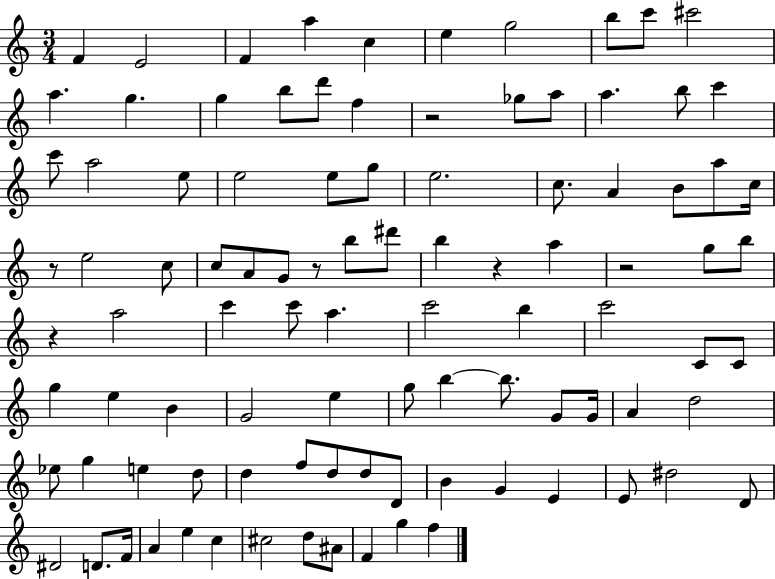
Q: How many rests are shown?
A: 6